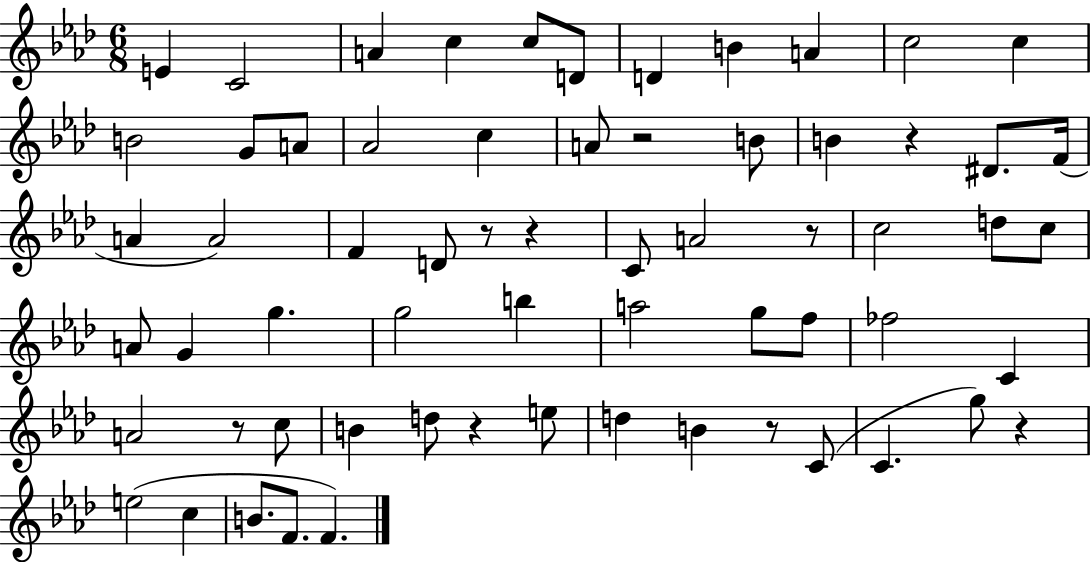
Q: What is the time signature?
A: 6/8